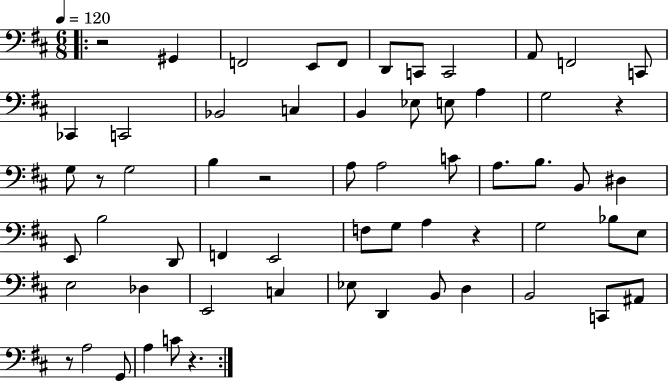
R/h G#2/q F2/h E2/e F2/e D2/e C2/e C2/h A2/e F2/h C2/e Cb2/q C2/h Bb2/h C3/q B2/q Eb3/e E3/e A3/q G3/h R/q G3/e R/e G3/h B3/q R/h A3/e A3/h C4/e A3/e. B3/e. B2/e D#3/q E2/e B3/h D2/e F2/q E2/h F3/e G3/e A3/q R/q G3/h Bb3/e E3/e E3/h Db3/q E2/h C3/q Eb3/e D2/q B2/e D3/q B2/h C2/e A#2/e R/e A3/h G2/e A3/q C4/e R/q.